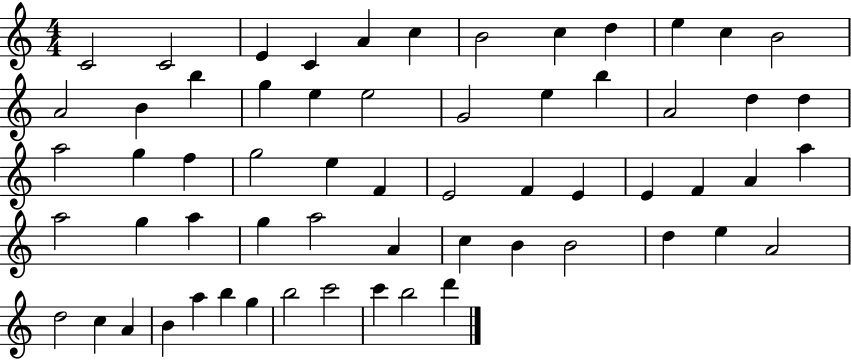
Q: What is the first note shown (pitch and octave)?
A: C4